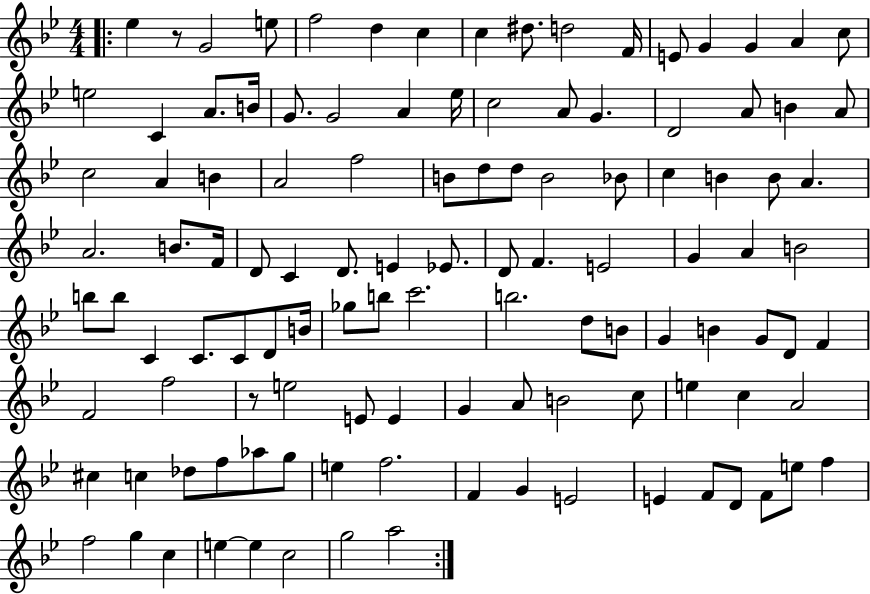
Eb5/q R/e G4/h E5/e F5/h D5/q C5/q C5/q D#5/e. D5/h F4/s E4/e G4/q G4/q A4/q C5/e E5/h C4/q A4/e. B4/s G4/e. G4/h A4/q Eb5/s C5/h A4/e G4/q. D4/h A4/e B4/q A4/e C5/h A4/q B4/q A4/h F5/h B4/e D5/e D5/e B4/h Bb4/e C5/q B4/q B4/e A4/q. A4/h. B4/e. F4/s D4/e C4/q D4/e. E4/q Eb4/e. D4/e F4/q. E4/h G4/q A4/q B4/h B5/e B5/e C4/q C4/e. C4/e D4/e B4/s Gb5/e B5/e C6/h. B5/h. D5/e B4/e G4/q B4/q G4/e D4/e F4/q F4/h F5/h R/e E5/h E4/e E4/q G4/q A4/e B4/h C5/e E5/q C5/q A4/h C#5/q C5/q Db5/e F5/e Ab5/e G5/e E5/q F5/h. F4/q G4/q E4/h E4/q F4/e D4/e F4/e E5/e F5/q F5/h G5/q C5/q E5/q E5/q C5/h G5/h A5/h